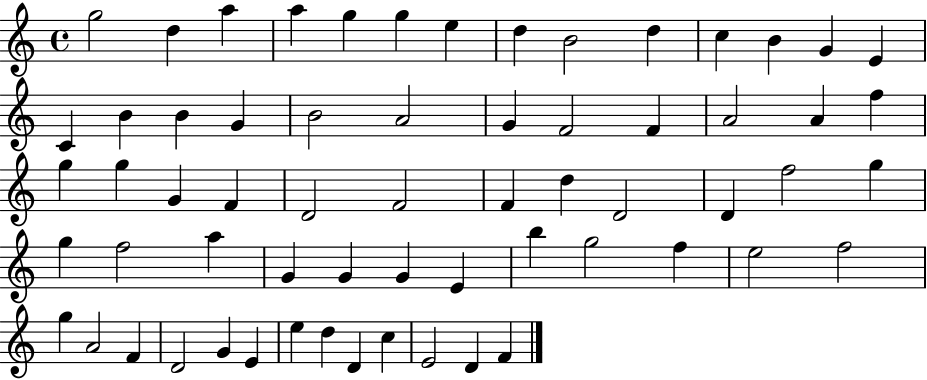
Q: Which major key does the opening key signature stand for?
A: C major